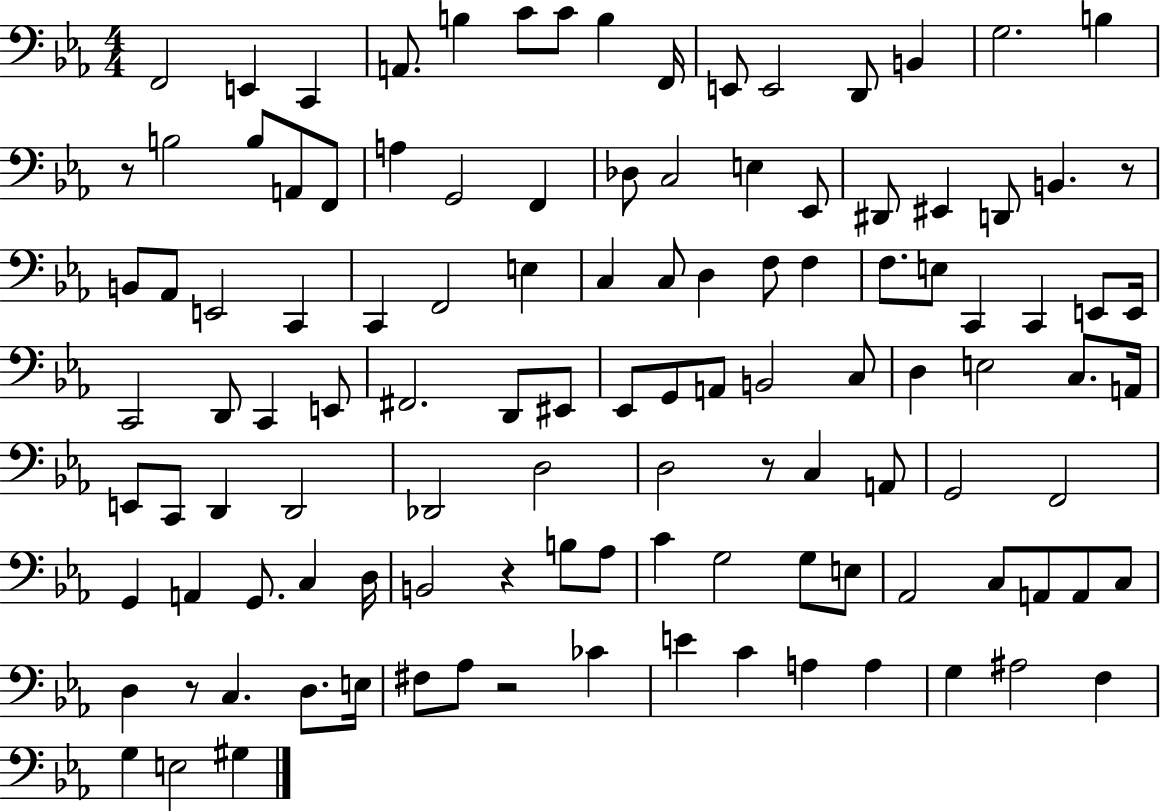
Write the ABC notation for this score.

X:1
T:
M:4/4
L:1/8
K:Eb clef=bass
F,,4 =E,,2 C,,2 | =A,,3/2 =B,2 C C =B,2 F,,/2 | =E,, =E,,4 D,, =B,,2 | G,6 =B,2 |
z =B,4 =B, =A,, F,, | =A,2 G,,4 F,,2 | _D, C,4 =E,2 _E,, | ^D,, ^E,,2 =D,, =B,,3 z |
=B,, A,, =E,,4 C,,2 | C,,2 F,,4 =E,2 | C,2 C, D,2 F, F,2 | F,3/2 =E, C,,2 C,,2 =E,, =E,,/2 |
C,,4 D,, C,,2 =E,, | ^F,,6 D,, ^E,, | E,, G,, =A,, =B,,4 C, | D,2 =E,4 C,3/2 =A,,/2 |
=E,, C,, D,,2 D,,4 | _D,,4 =D,4 | D,4 z C,2 =A,, | G,,4 F,,4 |
G,,2 =A,,2 G,,3/2 C,2 D,/2 | =B,,4 z2 =B, A, | C2 G,4 G, =E, | A,,4 C, =A,, =A,, C, |
D,2 z C,3 D,3/2 =E,/2 | ^F, A, z4 _C2 | =E2 C2 =A,2 =A,2 | G,2 ^A,4 F,2 |
G,2 =E,4 ^G,2 |]